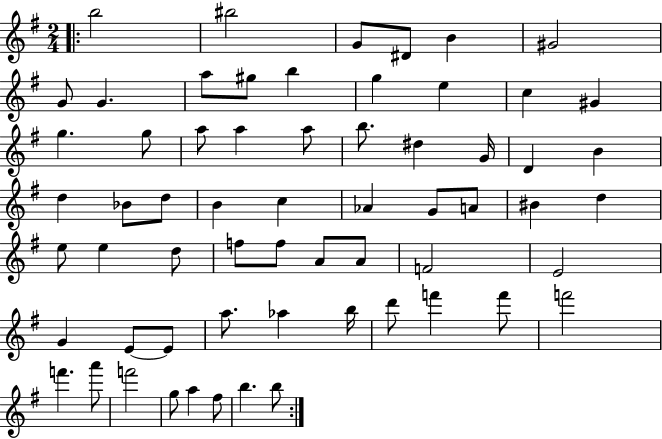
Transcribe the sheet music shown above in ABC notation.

X:1
T:
M:2/4
L:1/8
K:G
|: b4 | ^b4 | G ^D B2 | ^G4 |
G G3 | a ^g b2 | g2 e2 | c2 ^G2 |
g3 g | a a2 a | b3/2 ^d2 G/2 | D2 B2 |
d2 _B d | B2 c2 | _A2 G =A | ^B2 d2 |
e e2 d | =f =f A A | =F4 | E4 |
G2 E- E | a3/2 _a2 b/2 | d' =f'2 =f' | =f'4 |
=f'3 a' | =f'4 | g a2 f | b3 b :|